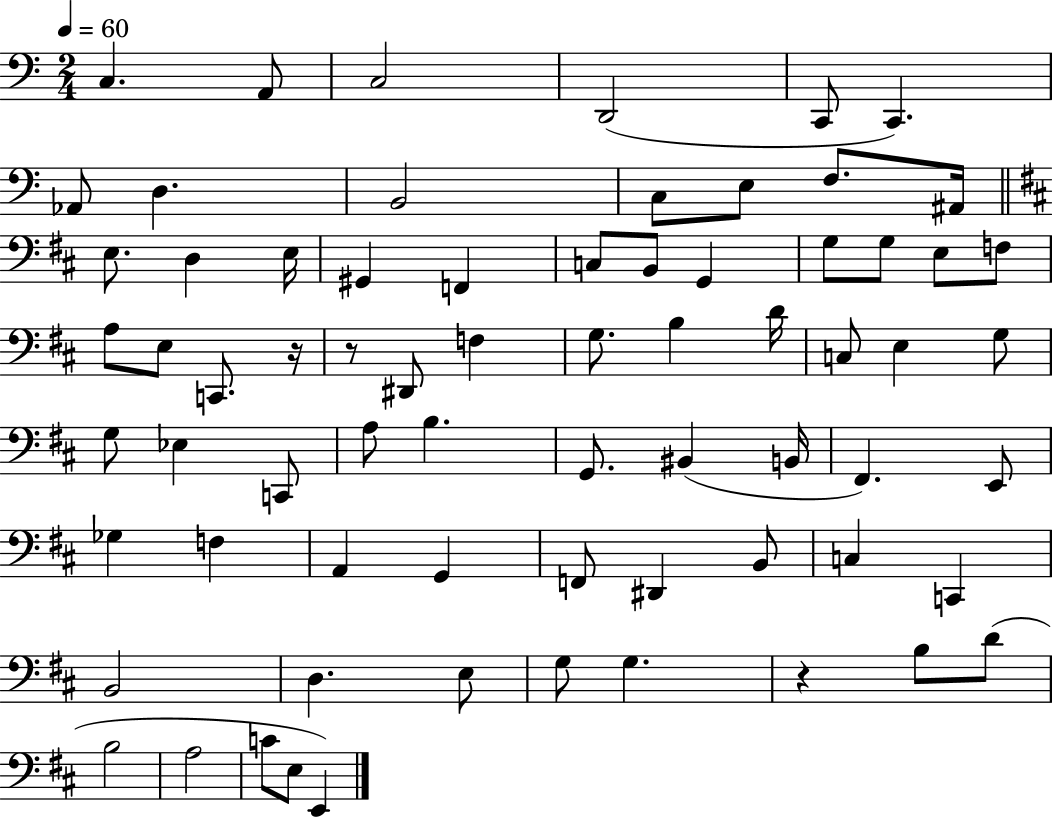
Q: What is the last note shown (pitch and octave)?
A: E2